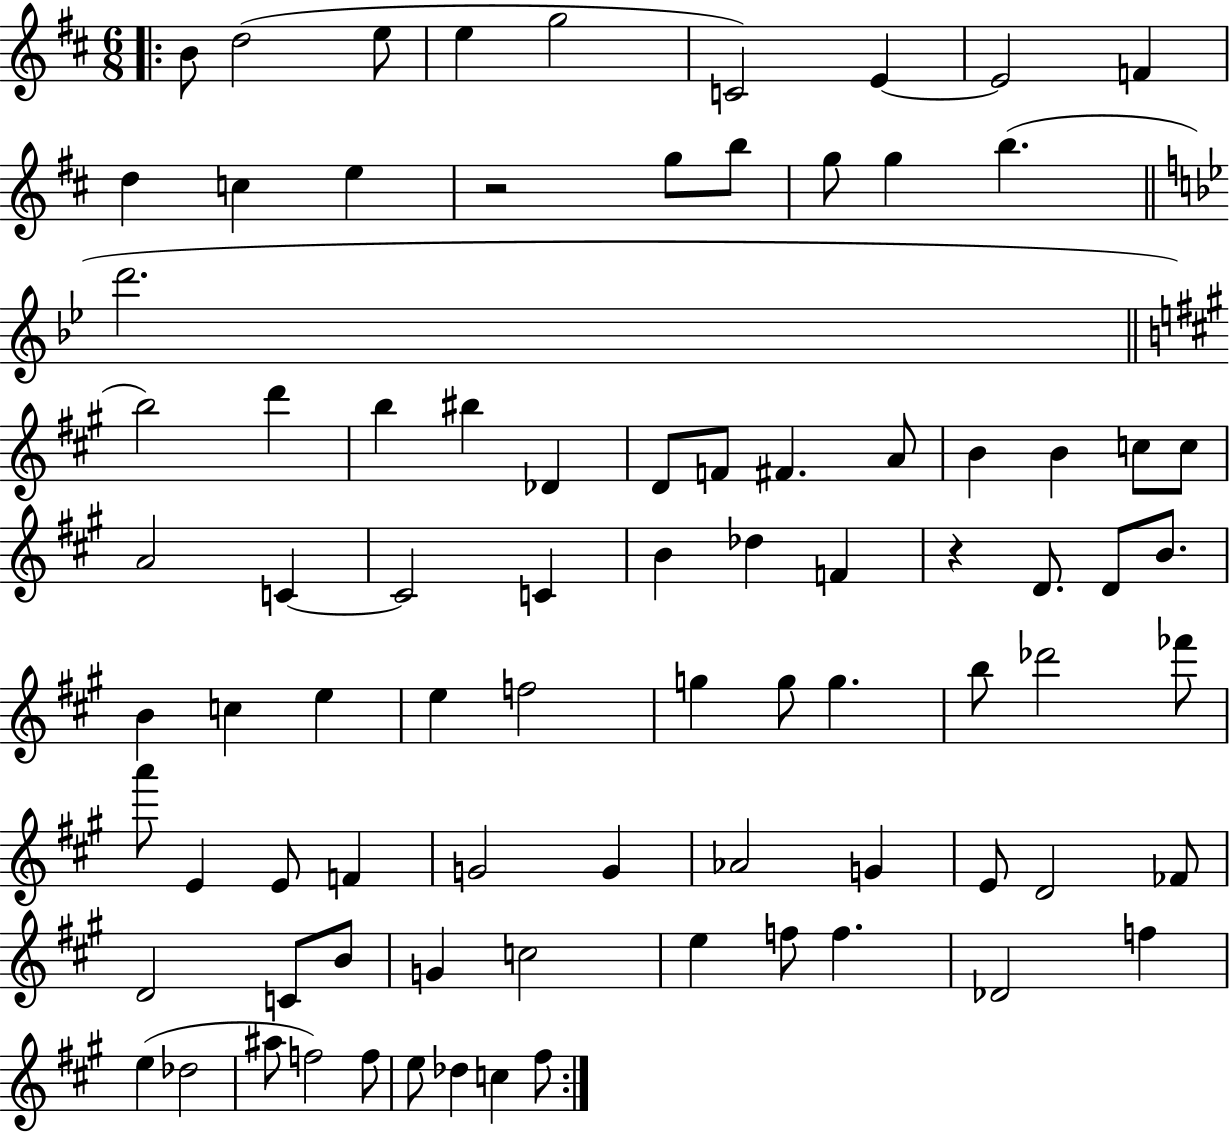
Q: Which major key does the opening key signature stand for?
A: D major